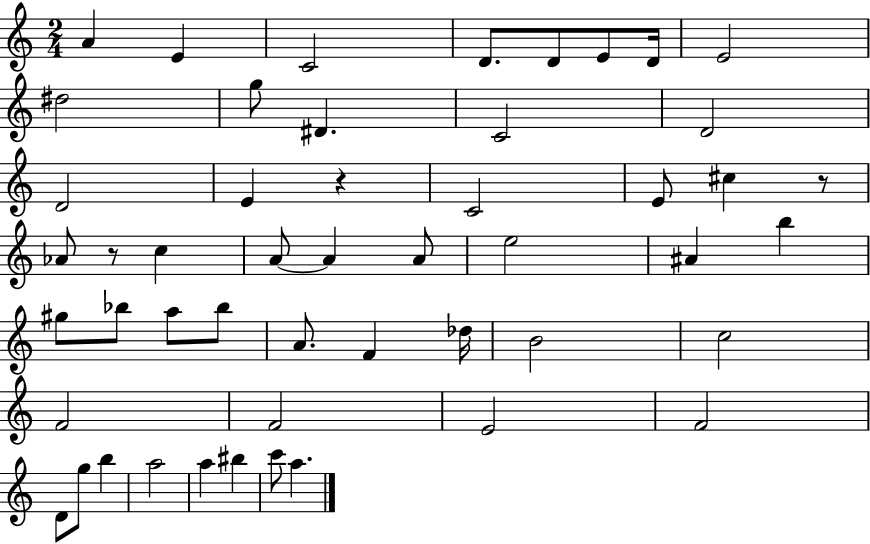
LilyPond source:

{
  \clef treble
  \numericTimeSignature
  \time 2/4
  \key c \major
  a'4 e'4 | c'2 | d'8. d'8 e'8 d'16 | e'2 | \break dis''2 | g''8 dis'4. | c'2 | d'2 | \break d'2 | e'4 r4 | c'2 | e'8 cis''4 r8 | \break aes'8 r8 c''4 | a'8~ a'4 a'8 | e''2 | ais'4 b''4 | \break gis''8 bes''8 a''8 bes''8 | a'8. f'4 des''16 | b'2 | c''2 | \break f'2 | f'2 | e'2 | f'2 | \break d'8 g''8 b''4 | a''2 | a''4 bis''4 | c'''8 a''4. | \break \bar "|."
}